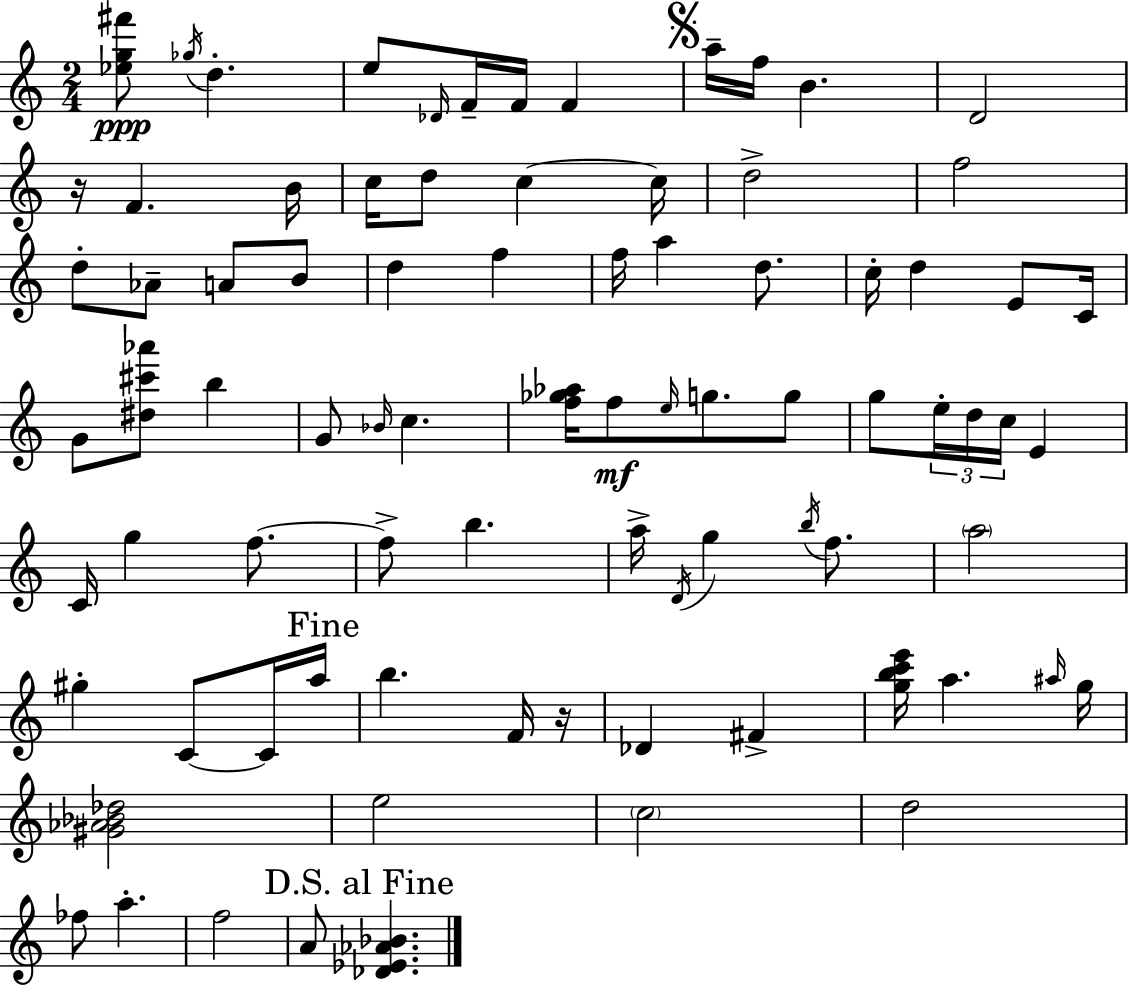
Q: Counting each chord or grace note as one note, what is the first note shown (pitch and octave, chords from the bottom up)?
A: [Eb5,G5,F#6]